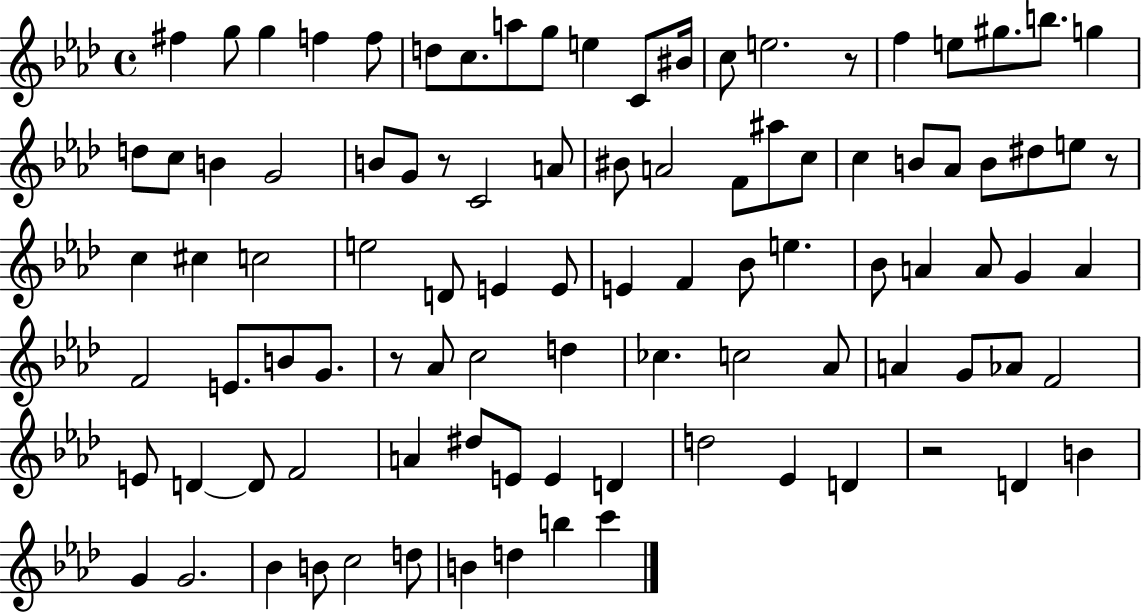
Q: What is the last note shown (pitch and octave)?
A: C6